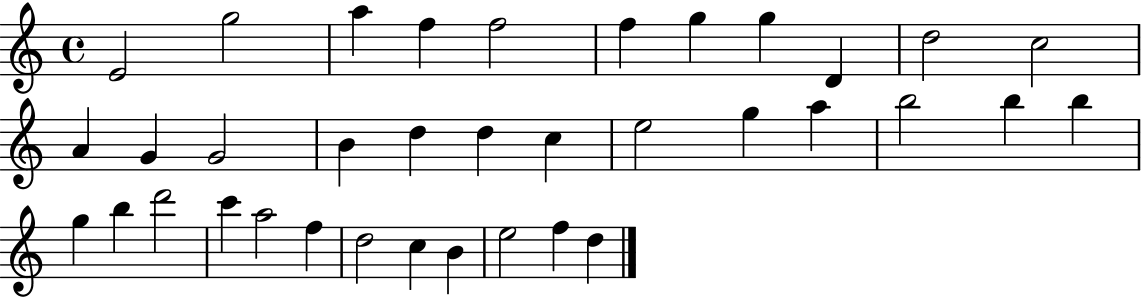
E4/h G5/h A5/q F5/q F5/h F5/q G5/q G5/q D4/q D5/h C5/h A4/q G4/q G4/h B4/q D5/q D5/q C5/q E5/h G5/q A5/q B5/h B5/q B5/q G5/q B5/q D6/h C6/q A5/h F5/q D5/h C5/q B4/q E5/h F5/q D5/q